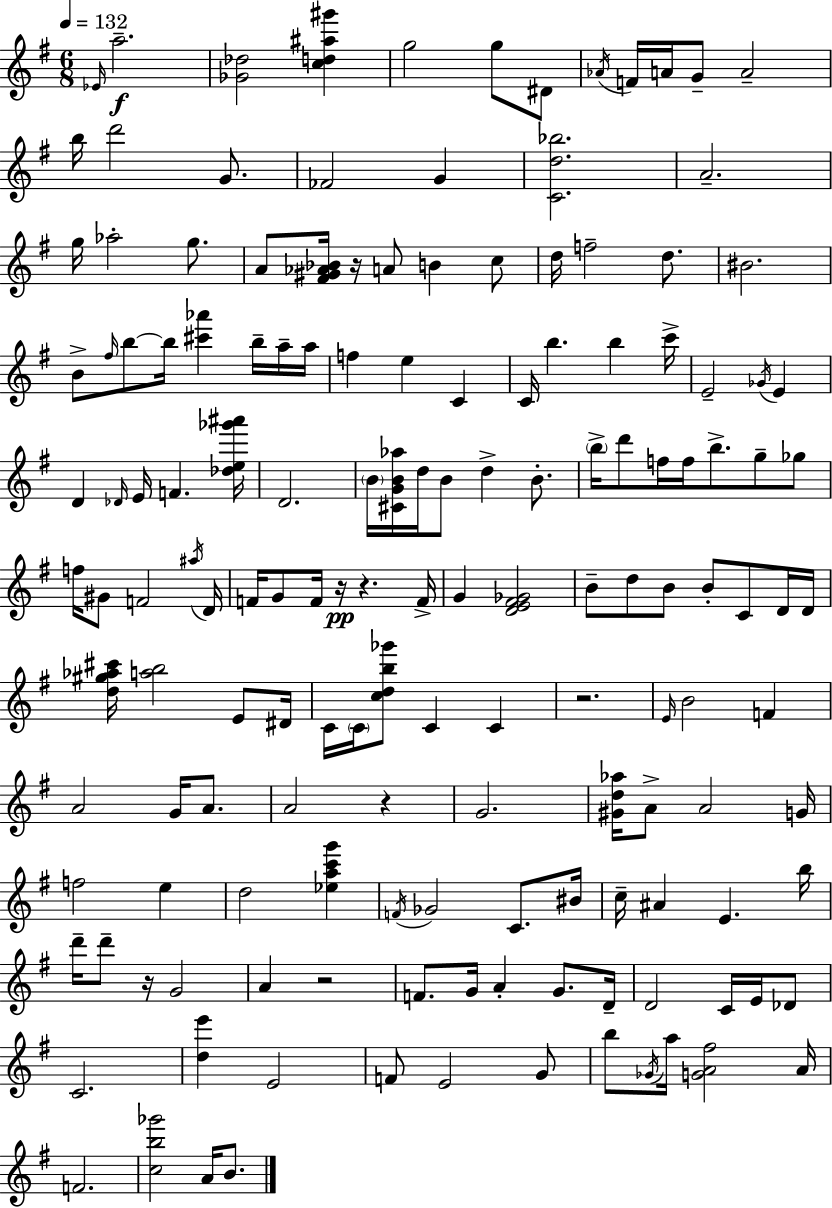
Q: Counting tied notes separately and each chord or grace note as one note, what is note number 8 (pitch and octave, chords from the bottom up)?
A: Ab4